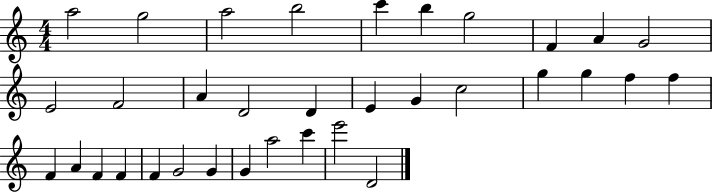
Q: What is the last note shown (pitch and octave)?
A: D4